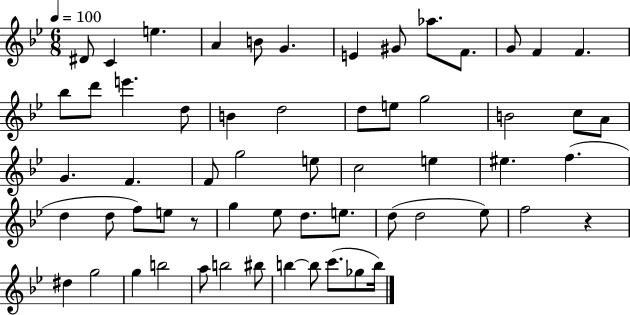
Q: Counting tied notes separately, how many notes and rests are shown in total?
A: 60